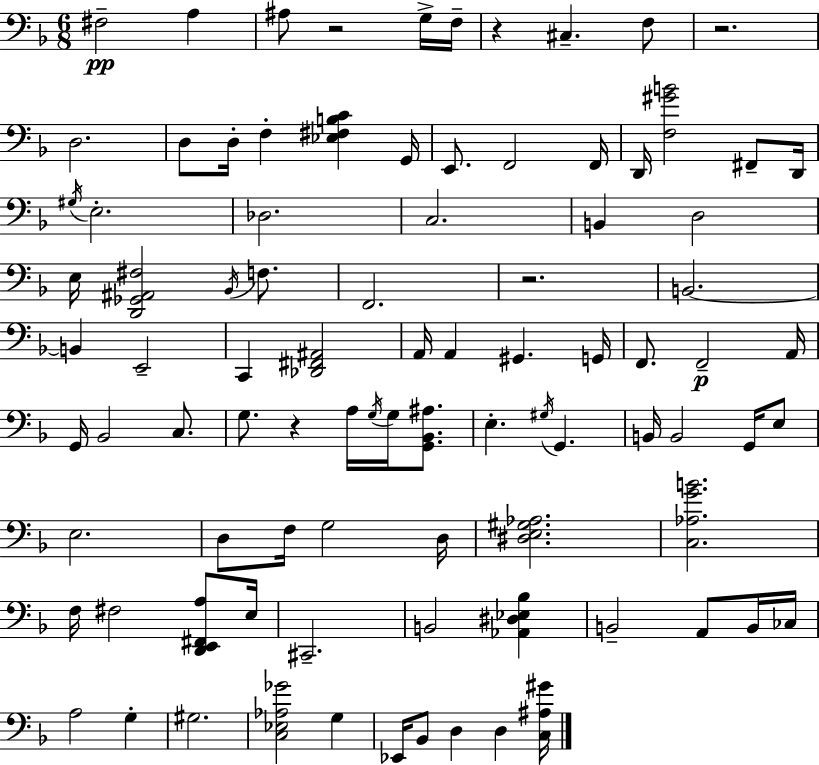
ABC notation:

X:1
T:
M:6/8
L:1/8
K:F clef=bass
!pp!!tenuto!^F,4 A,2 | ^A, z4 !accent!G,/2 !tenuto!F,/2 | z2 !tenuto!^C,3 F, | z6 |
D,6 | D, .D,/2 .F,2 [_E,^F,=B,C]2 G,,/2 | E,,3/2 F,,4 F,,/2 | D,,/2 [F,^G=B]4 !tenuto!^F,, D,,/2 |
{/^G,/2} .E,6 | _D,6 | C,6 | =B,,2 D,4 |
E,/2 [D,,_G,,^A,,^F,]4 {/B,,/2} =F,3/2 | F,,6 | z6 | =B,,6- |
=B,,2 !tenuto!E,,4 | C,,2 [_D,,^F,,^A,,]4 | A,,/2 A,,2 ^G,,3 =G,,/2 | F,,3/2 !p!!tenuto!F,,4 A,,/2 |
G,,/2 B,,4 C,3/2 | G,3/2 z2 A,/2 {/G,/2} G,/2 [G,,B,,^A,]3/2 | .E,3 {/^G,/2} =G,,3 | =B,,/2 =B,,4 G,,/2 E, |
E,6 | D, F,/2 G,4 D,/2 | [^D,E,^G,_A,]6 | [C,_A,G=B]6 |
F,/2 ^F,4 [D,,E,,^F,,A,] E,/2 | !tenuto!^C,,6 | =B,,4 [_A,,^D,_E,_B,]2 | !tenuto!=B,,4 A,, =B,,/2 _C,/2 |
A,4 .G,2 | ^G,6 | [C,_E,_A,_G]4 =G,2 | _E,,/2 B,, D,2 D,2 [C,^A,^G]/2 |]